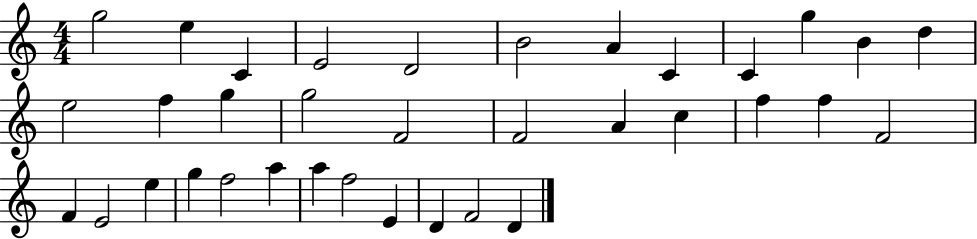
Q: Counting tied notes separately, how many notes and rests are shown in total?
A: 35